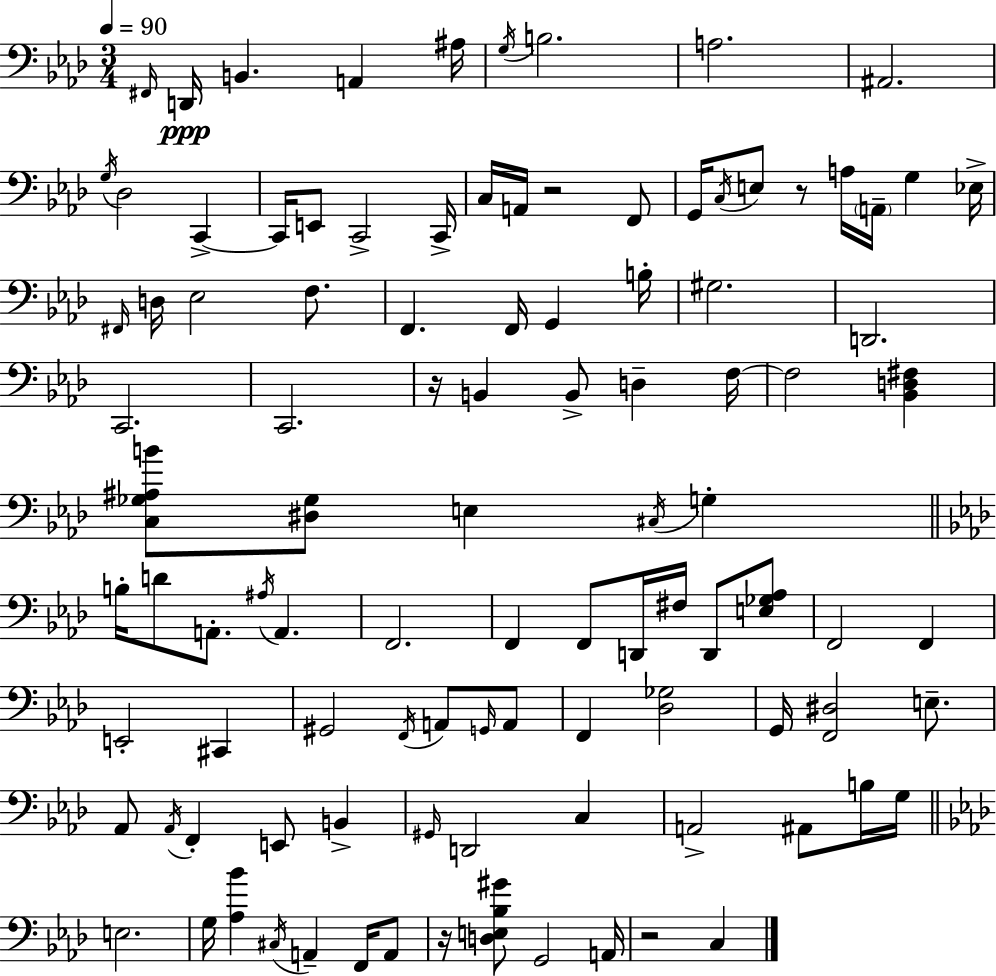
{
  \clef bass
  \numericTimeSignature
  \time 3/4
  \key f \minor
  \tempo 4 = 90
  \grace { fis,16 }\ppp d,16 b,4. a,4 ais16 | \acciaccatura { g16 } b2. | a2. | ais,2. | \break \acciaccatura { g16 } des2 c,4->~ | c,16 e,8 c,2-> c,16-> | c16 a,16 r2 f,8 | g,16 \acciaccatura { c16 } e8 r8 a16 \parenthesize a,16-- g4 ees16-> | \break \grace { fis,16 } d16 ees2 f8. | f,4. f,16 g,4 b16-. | gis2. | d,2. | \break c,2. | c,2. | r16 b,4 b,8-> d4-- f16~ | f2 <bes, d fis>4 | \break <c ges ais b'>8 <dis ges>8 e4 \acciaccatura { cis16 } g4-. | \bar "||" \break \key aes \major b16-. d'8 a,8.-. \acciaccatura { ais16 } a,4. | f,2. | f,4 f,8 d,16 fis16 d,8 <e ges aes>8 | f,2 f,4 | \break e,2-. cis,4 | gis,2 \acciaccatura { f,16 } a,8 \grace { g,16 } a,8 | f,4 <des ges>2 | g,16 <f, dis>2 e8.-- | \break aes,8 \acciaccatura { aes,16 } f,4-. e,8 b,4-> | \grace { gis,16 } d,2 c4 | a,2-> ais,8 b16 g16 | \bar "||" \break \key aes \major e2. | g16 <aes bes'>4 \acciaccatura { cis16 } a,4-- f,16 a,8 | r16 <d e bes gis'>8 g,2 a,16 | r2 c4 | \break \bar "|."
}